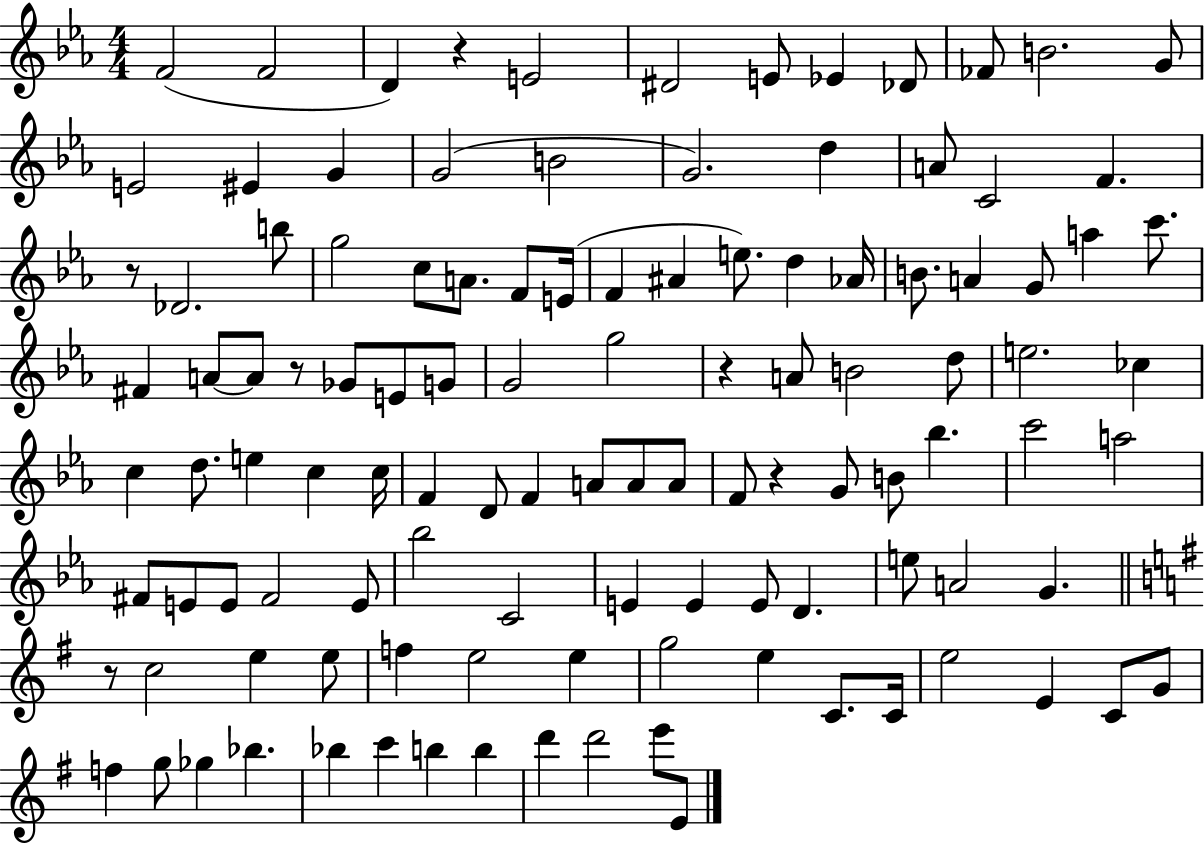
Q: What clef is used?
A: treble